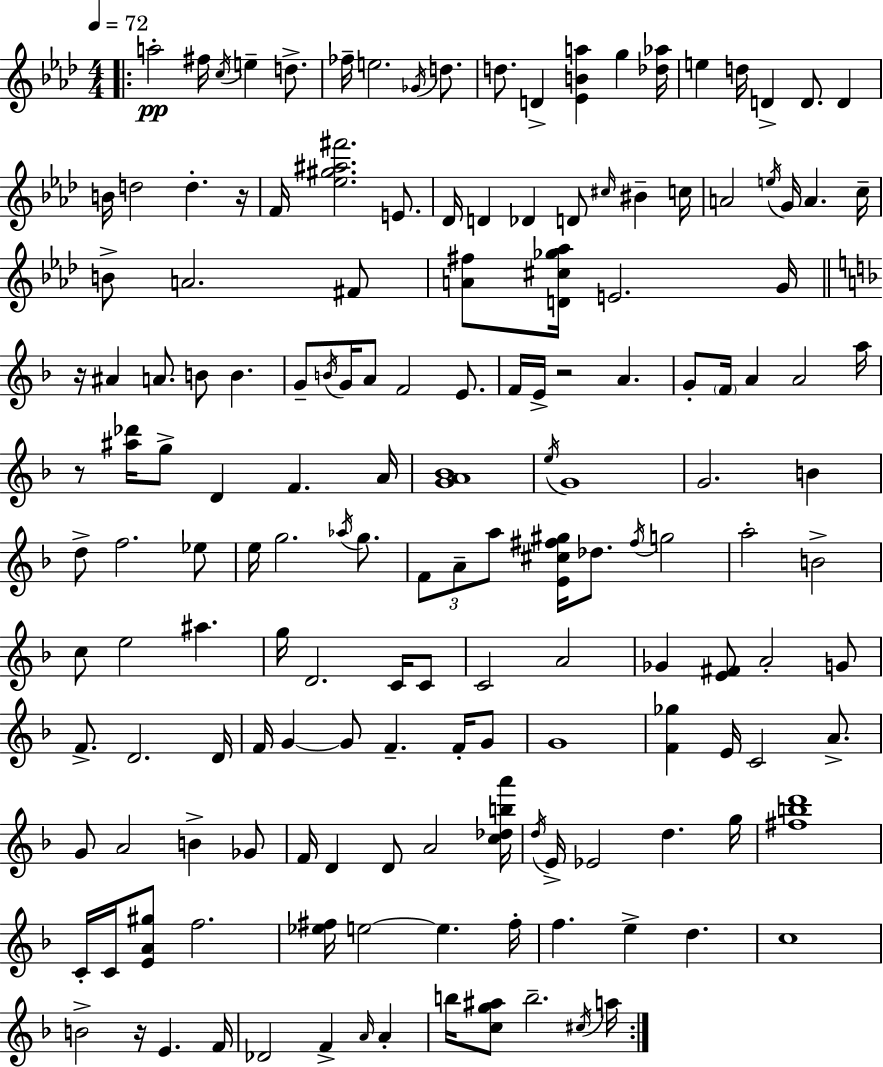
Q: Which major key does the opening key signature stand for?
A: Ab major